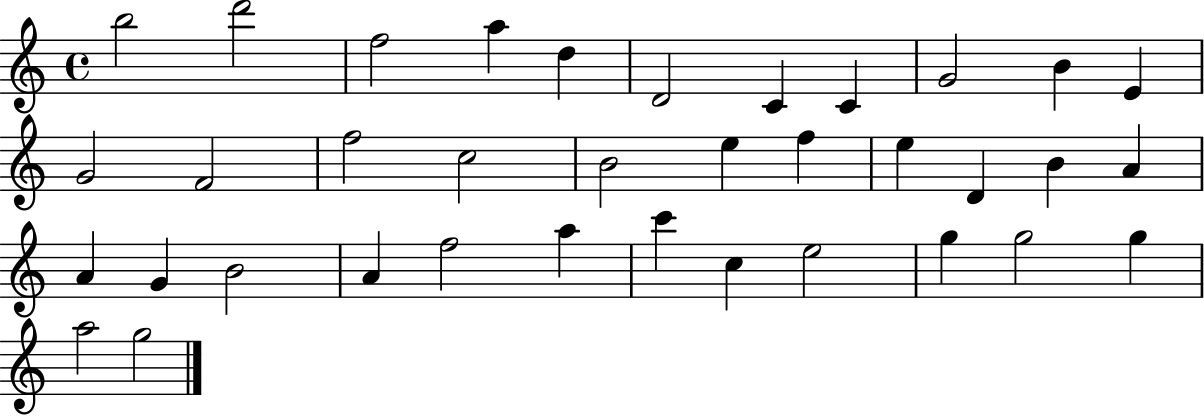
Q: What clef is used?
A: treble